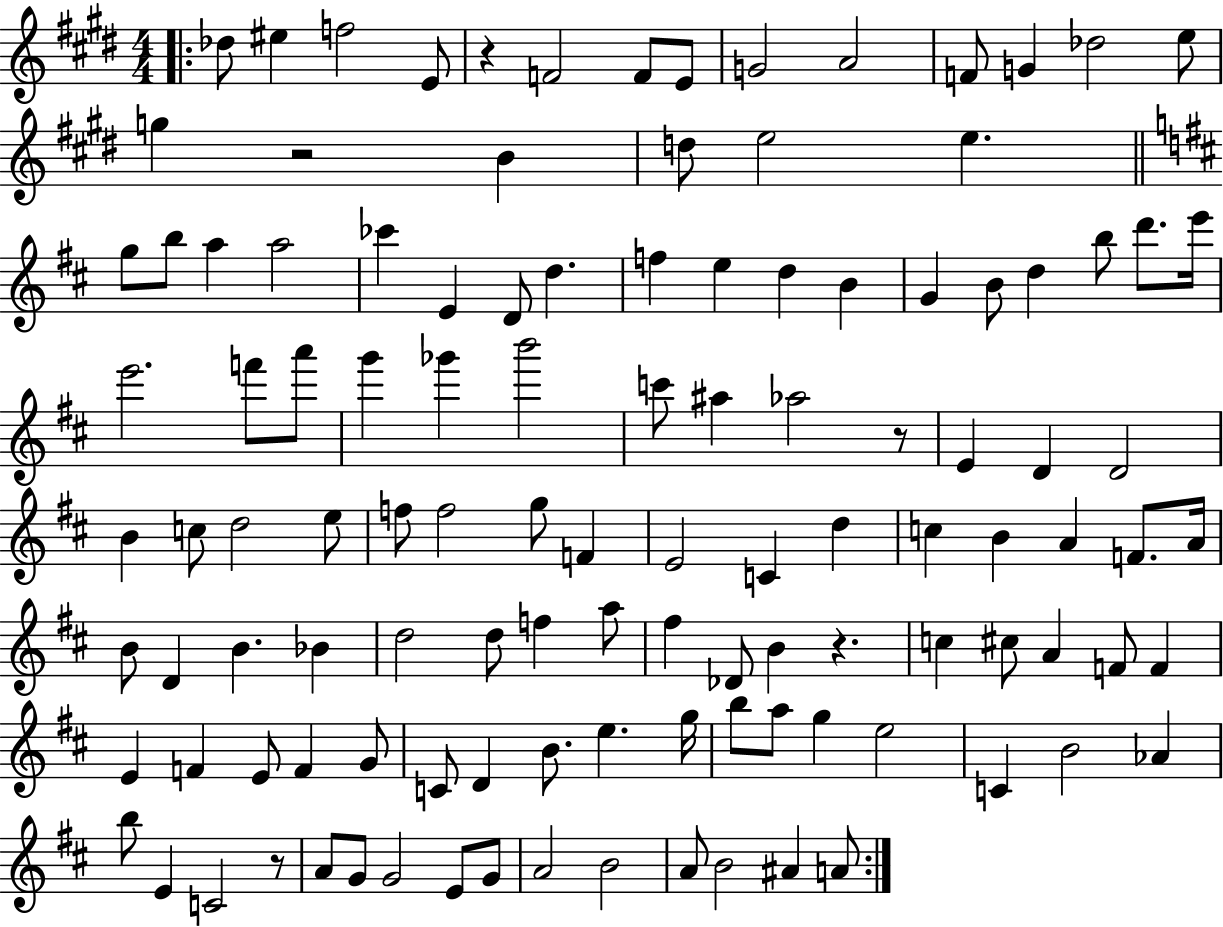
{
  \clef treble
  \numericTimeSignature
  \time 4/4
  \key e \major
  \repeat volta 2 { \bar ".|:" des''8 eis''4 f''2 e'8 | r4 f'2 f'8 e'8 | g'2 a'2 | f'8 g'4 des''2 e''8 | \break g''4 r2 b'4 | d''8 e''2 e''4. | \bar "||" \break \key d \major g''8 b''8 a''4 a''2 | ces'''4 e'4 d'8 d''4. | f''4 e''4 d''4 b'4 | g'4 b'8 d''4 b''8 d'''8. e'''16 | \break e'''2. f'''8 a'''8 | g'''4 ges'''4 b'''2 | c'''8 ais''4 aes''2 r8 | e'4 d'4 d'2 | \break b'4 c''8 d''2 e''8 | f''8 f''2 g''8 f'4 | e'2 c'4 d''4 | c''4 b'4 a'4 f'8. a'16 | \break b'8 d'4 b'4. bes'4 | d''2 d''8 f''4 a''8 | fis''4 des'8 b'4 r4. | c''4 cis''8 a'4 f'8 f'4 | \break e'4 f'4 e'8 f'4 g'8 | c'8 d'4 b'8. e''4. g''16 | b''8 a''8 g''4 e''2 | c'4 b'2 aes'4 | \break b''8 e'4 c'2 r8 | a'8 g'8 g'2 e'8 g'8 | a'2 b'2 | a'8 b'2 ais'4 a'8 | \break }
}